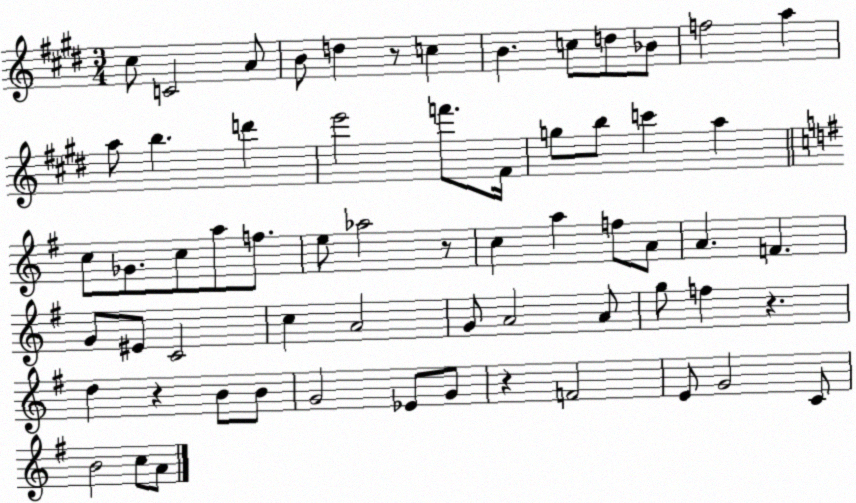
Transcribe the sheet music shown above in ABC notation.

X:1
T:
M:3/4
L:1/8
K:E
c =C4 A | B =d2 z =c2 | B3 =c =d _B | =f4 a2 |
a b3 =d'2 | e'4 =f'3/2 ^F/2 | =g b =c'2 a2 ||
K:G
c _G3/2 c a =f3/2 | e _a4 z | c2 a2 =f A | A3 =F3 |
G ^E C4 | c2 A4 | G A4 A | g =f2 z3 |
d2 z2 B B | G4 _E G | z2 =F4 | E G4 C |
B4 c A |]